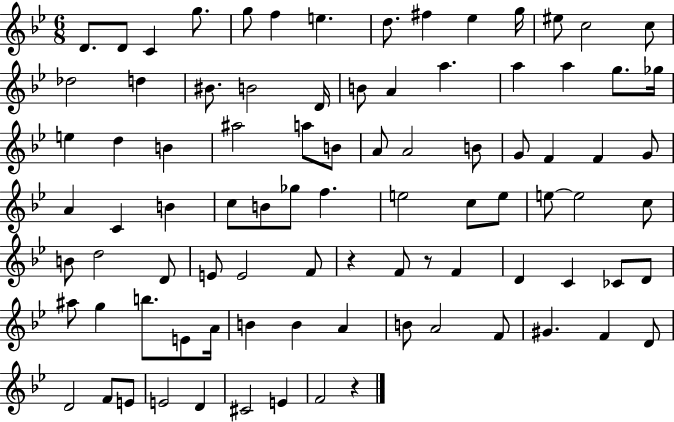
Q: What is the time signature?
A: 6/8